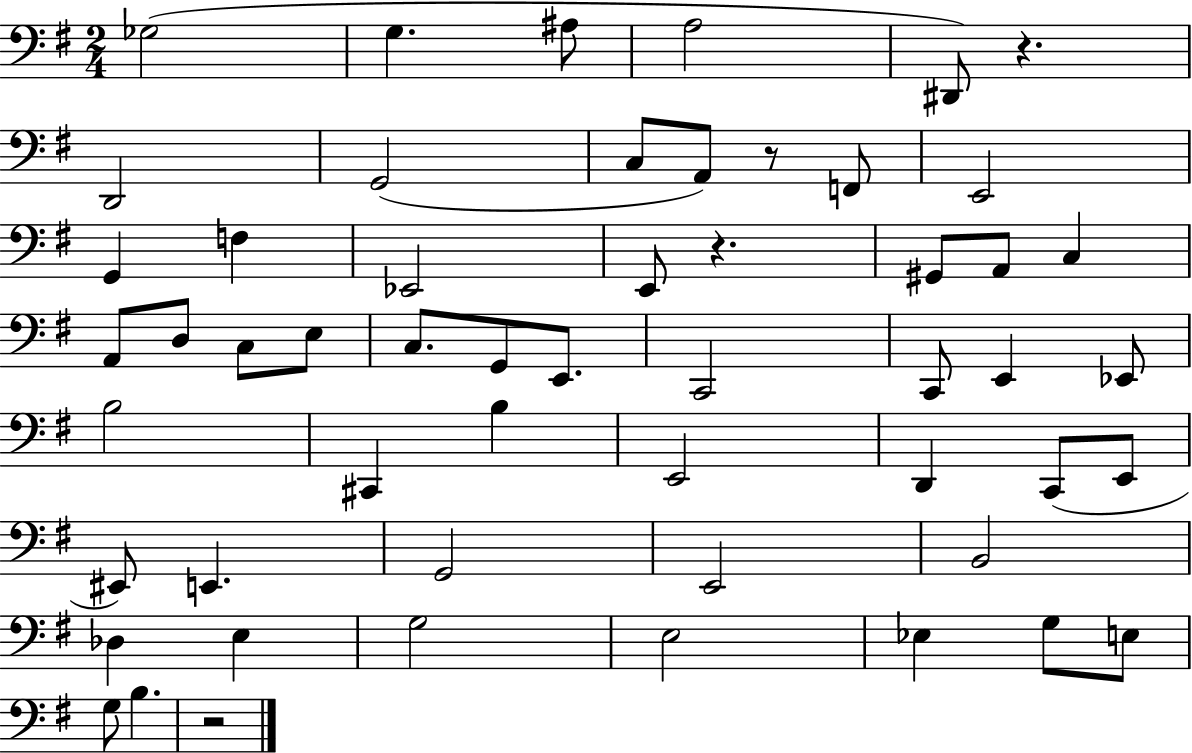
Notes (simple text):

Gb3/h G3/q. A#3/e A3/h D#2/e R/q. D2/h G2/h C3/e A2/e R/e F2/e E2/h G2/q F3/q Eb2/h E2/e R/q. G#2/e A2/e C3/q A2/e D3/e C3/e E3/e C3/e. G2/e E2/e. C2/h C2/e E2/q Eb2/e B3/h C#2/q B3/q E2/h D2/q C2/e E2/e E#2/e E2/q. G2/h E2/h B2/h Db3/q E3/q G3/h E3/h Eb3/q G3/e E3/e G3/e B3/q. R/h